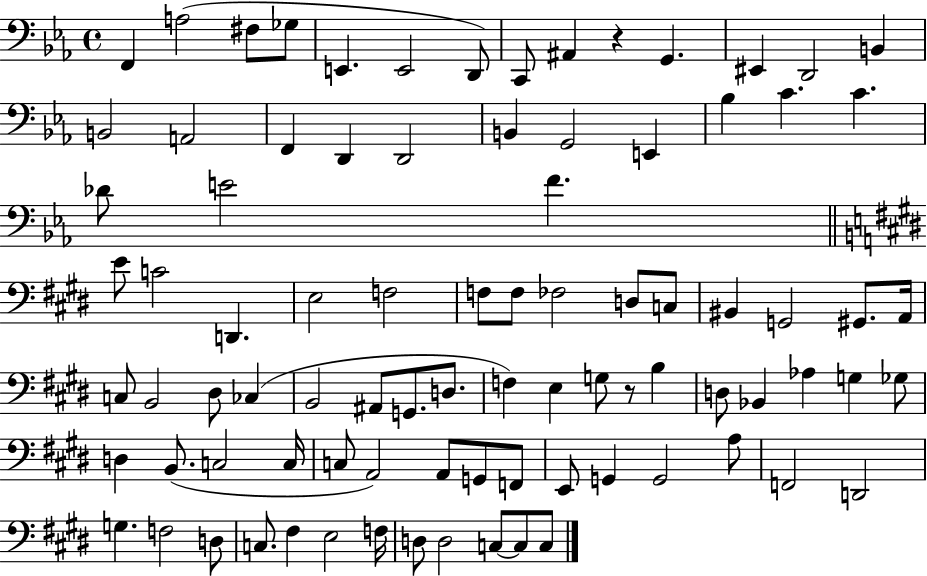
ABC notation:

X:1
T:
M:C
L:1/8
K:Eb clef=bass
F,,2 (=A,4 ^F, _G, | =E,,3 =E,,4 D,,) | C,, ^A,,2 z2 G,,3 | ^E,,2 D,,4 =B,,2 |
=B,,4 =A,,4 | F,,2 D,,2 D,,4 | =B,,2 G,,4 =E,,2 | B,2 C3 C3 |
_D =E4 F3 ||
K:E clef=bass
E =C4 =D,,3 | E,4 =F,4 | =F, =F, _F,4 =D, =C, | ^B,,2 =G,,4 ^G,,3/2 A,,/2 |
=C, B,,4 D, (_C,2 | B,,4 ^A,, =G,,3/2 =D,3/2 | =F,2) E,2 =G, z B,2 | =D, _B,,2 _A,2 =G,2 _G, |
=D,2 (B,,3/2 =C,4 =C,/2 | =C, A,,4) A,, =G,, =F,, | E,, =G,,2 =G,,4 A, | =F,,4 =D,,4 |
=G,3 =F,4 =D, | =C,3/2 F,2 E,4 =F,/2 | =D, =D,4 =C,- =C, =C, |]